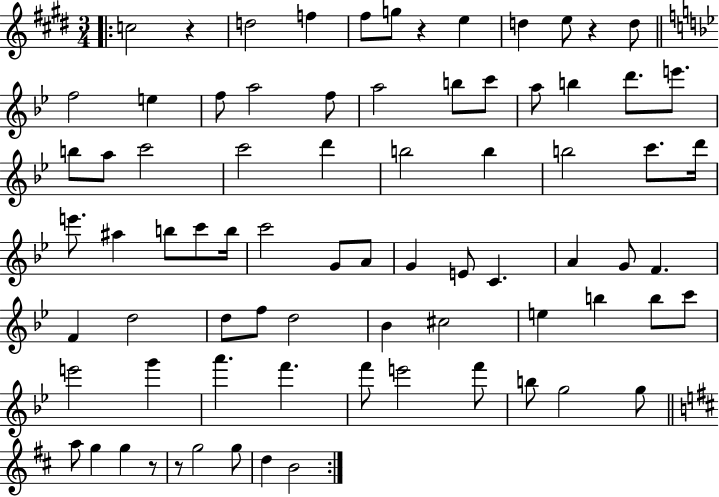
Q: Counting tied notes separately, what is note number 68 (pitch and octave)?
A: G5